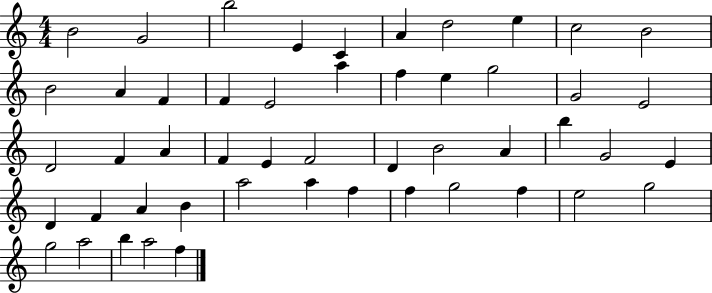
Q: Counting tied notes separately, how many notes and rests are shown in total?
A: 50